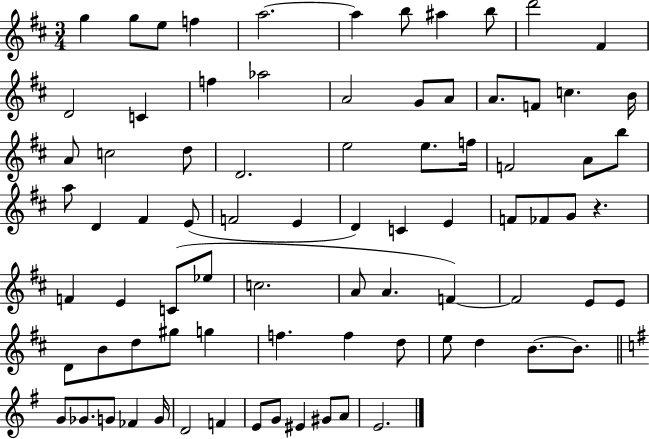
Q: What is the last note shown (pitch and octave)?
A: E4